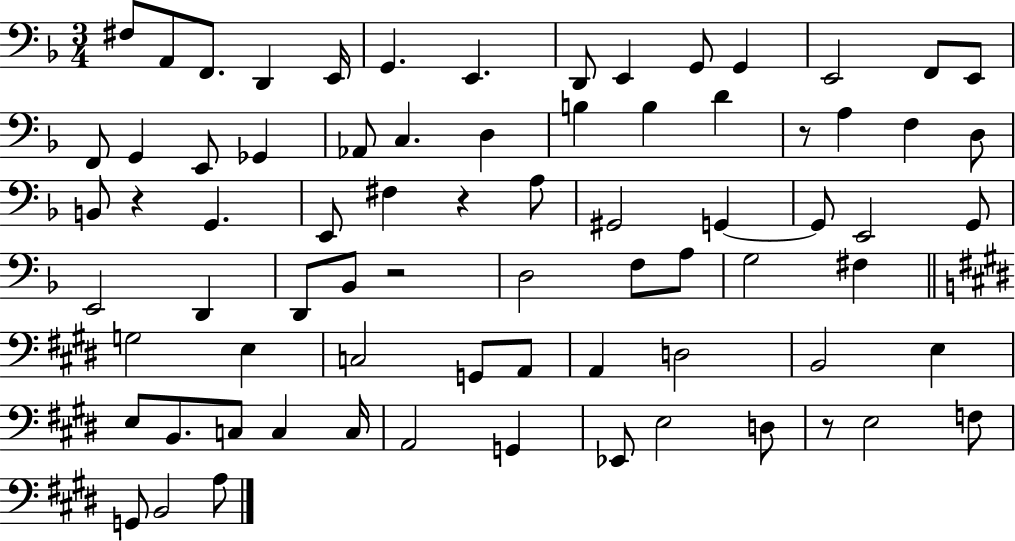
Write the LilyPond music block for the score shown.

{
  \clef bass
  \numericTimeSignature
  \time 3/4
  \key f \major
  fis8 a,8 f,8. d,4 e,16 | g,4. e,4. | d,8 e,4 g,8 g,4 | e,2 f,8 e,8 | \break f,8 g,4 e,8 ges,4 | aes,8 c4. d4 | b4 b4 d'4 | r8 a4 f4 d8 | \break b,8 r4 g,4. | e,8 fis4 r4 a8 | gis,2 g,4~ | g,8 e,2 g,8 | \break e,2 d,4 | d,8 bes,8 r2 | d2 f8 a8 | g2 fis4 | \break \bar "||" \break \key e \major g2 e4 | c2 g,8 a,8 | a,4 d2 | b,2 e4 | \break e8 b,8. c8 c4 c16 | a,2 g,4 | ees,8 e2 d8 | r8 e2 f8 | \break g,8 b,2 a8 | \bar "|."
}